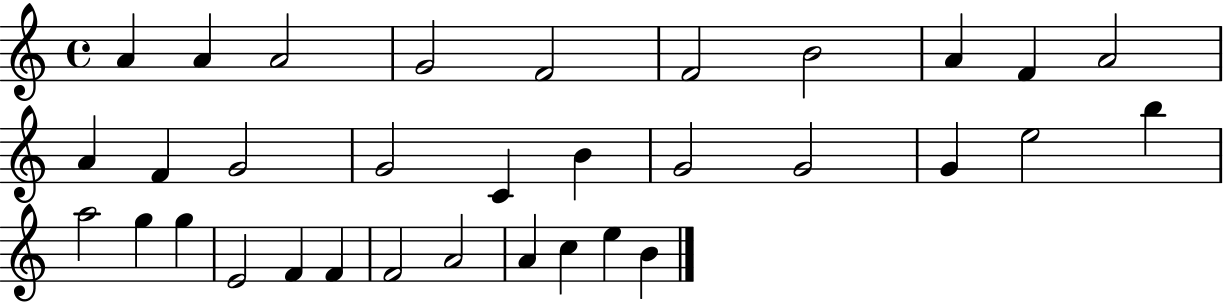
A4/q A4/q A4/h G4/h F4/h F4/h B4/h A4/q F4/q A4/h A4/q F4/q G4/h G4/h C4/q B4/q G4/h G4/h G4/q E5/h B5/q A5/h G5/q G5/q E4/h F4/q F4/q F4/h A4/h A4/q C5/q E5/q B4/q